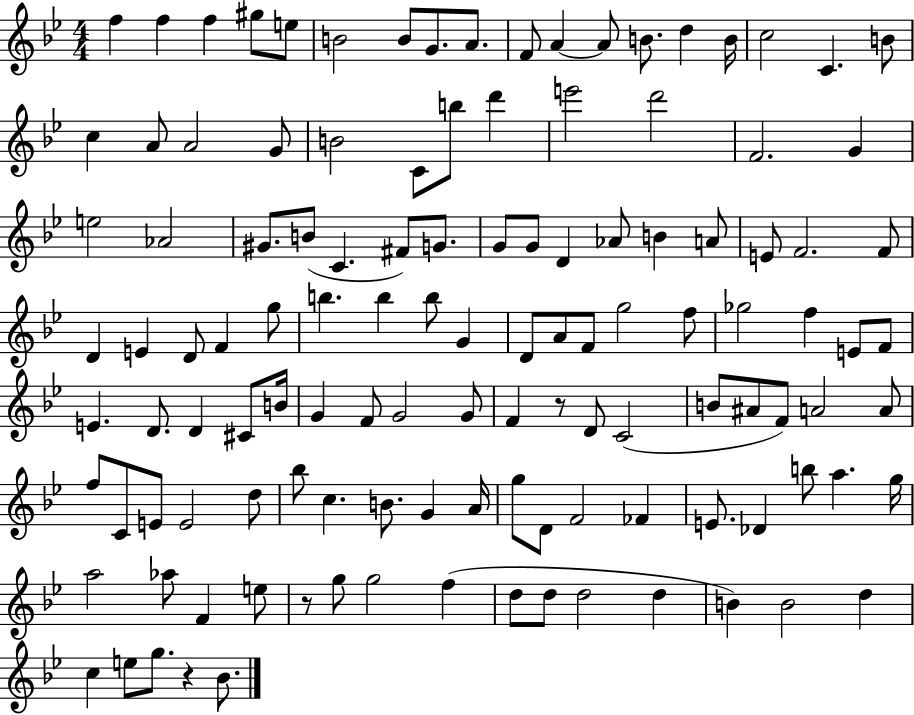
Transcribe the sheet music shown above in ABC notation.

X:1
T:
M:4/4
L:1/8
K:Bb
f2 f2 f2 ^g =e | =B4 =B G3/2 A3/2 | F A2- A =B3/2 d2 =B/2 | c4 C3 =B |
c2 A A4 G | =B4 C =b d'2 | =e'4 d'4 | F6 G2 |
=e4 _A4 | ^G3/2 (=B C3 ^F) =G3/2 | G G D2 _A =B2 =A | =E F6 F |
D2 =E2 D F2 g | =b3 =b2 =b G2 | D A F g4 f | _g4 f2 =E F |
=E3 D3/2 D2 ^C =B/2 | G2 F G4 G | F2 z D (C4 | =B ^A F) =A4 =A |
f C =E =E4 d | b c3 =B3/2 G2 A/2 | g D F4 _F2 | =E3/2 _D2 =b a3 g/2 |
a4 _a F2 =e | z g g4 (f2 | d d d4 d2 | =B2) =B4 d2 |
c2 =e g3/2 z2 B3/2 |]